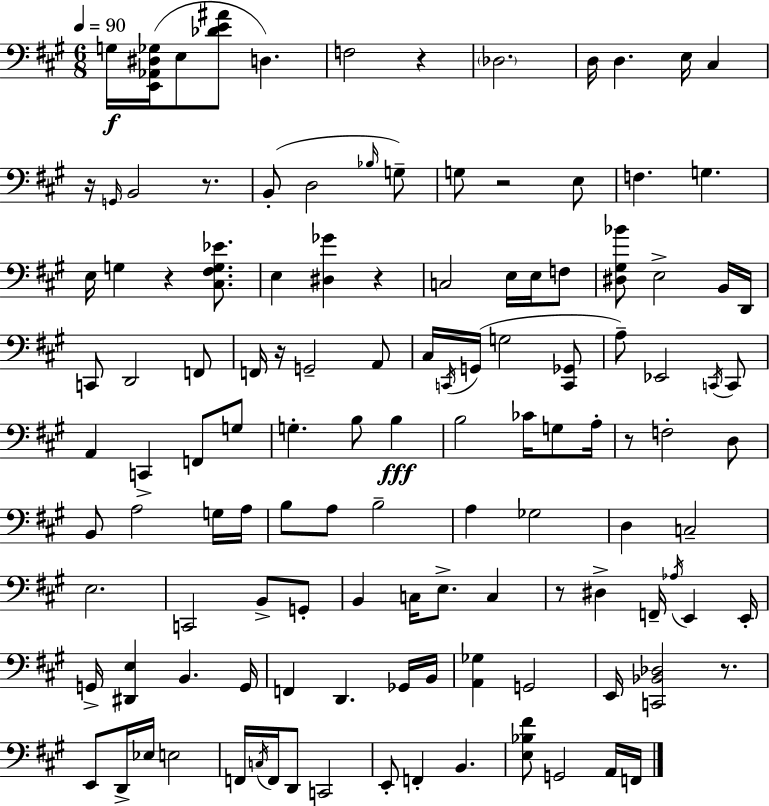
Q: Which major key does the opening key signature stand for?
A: A major